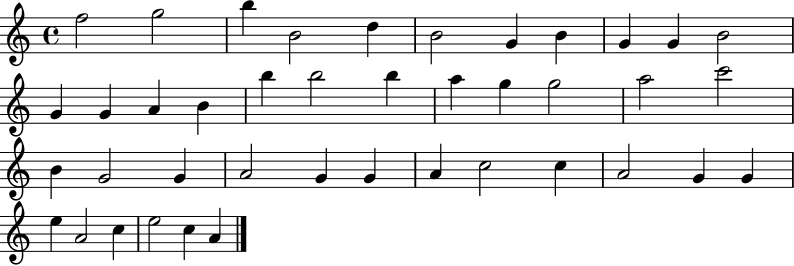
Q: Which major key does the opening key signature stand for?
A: C major